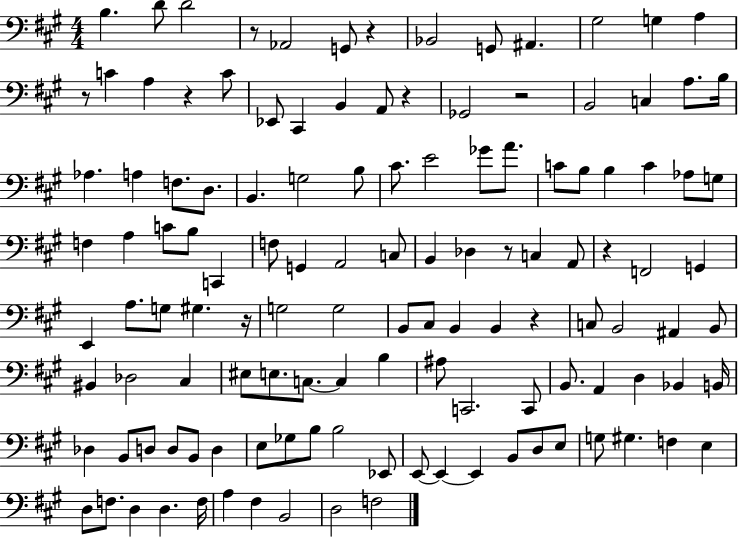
{
  \clef bass
  \numericTimeSignature
  \time 4/4
  \key a \major
  b4. d'8 d'2 | r8 aes,2 g,8 r4 | bes,2 g,8 ais,4. | gis2 g4 a4 | \break r8 c'4 a4 r4 c'8 | ees,8 cis,4 b,4 a,8 r4 | ges,2 r2 | b,2 c4 a8. b16 | \break aes4. a4 f8. d8. | b,4. g2 b8 | cis'8. e'2 ges'8 a'8. | c'8 b8 b4 c'4 aes8 g8 | \break f4 a4 c'8 b8 c,4 | f8 g,4 a,2 c8 | b,4 des4 r8 c4 a,8 | r4 f,2 g,4 | \break e,4 a8. g8 gis4. r16 | g2 g2 | b,8 cis8 b,4 b,4 r4 | c8 b,2 ais,4 b,8 | \break bis,4 des2 cis4 | eis8 e8. c8.~ c4 b4 | ais8 c,2. c,8 | b,8. a,4 d4 bes,4 b,16 | \break des4 b,8 d8 d8 b,8 d4 | e8 ges8 b8 b2 ees,8 | e,8~ e,4~ e,4 b,8 d8 e8 | g8 gis4. f4 e4 | \break d8 f8. d4 d4. f16 | a4 fis4 b,2 | d2 f2 | \bar "|."
}